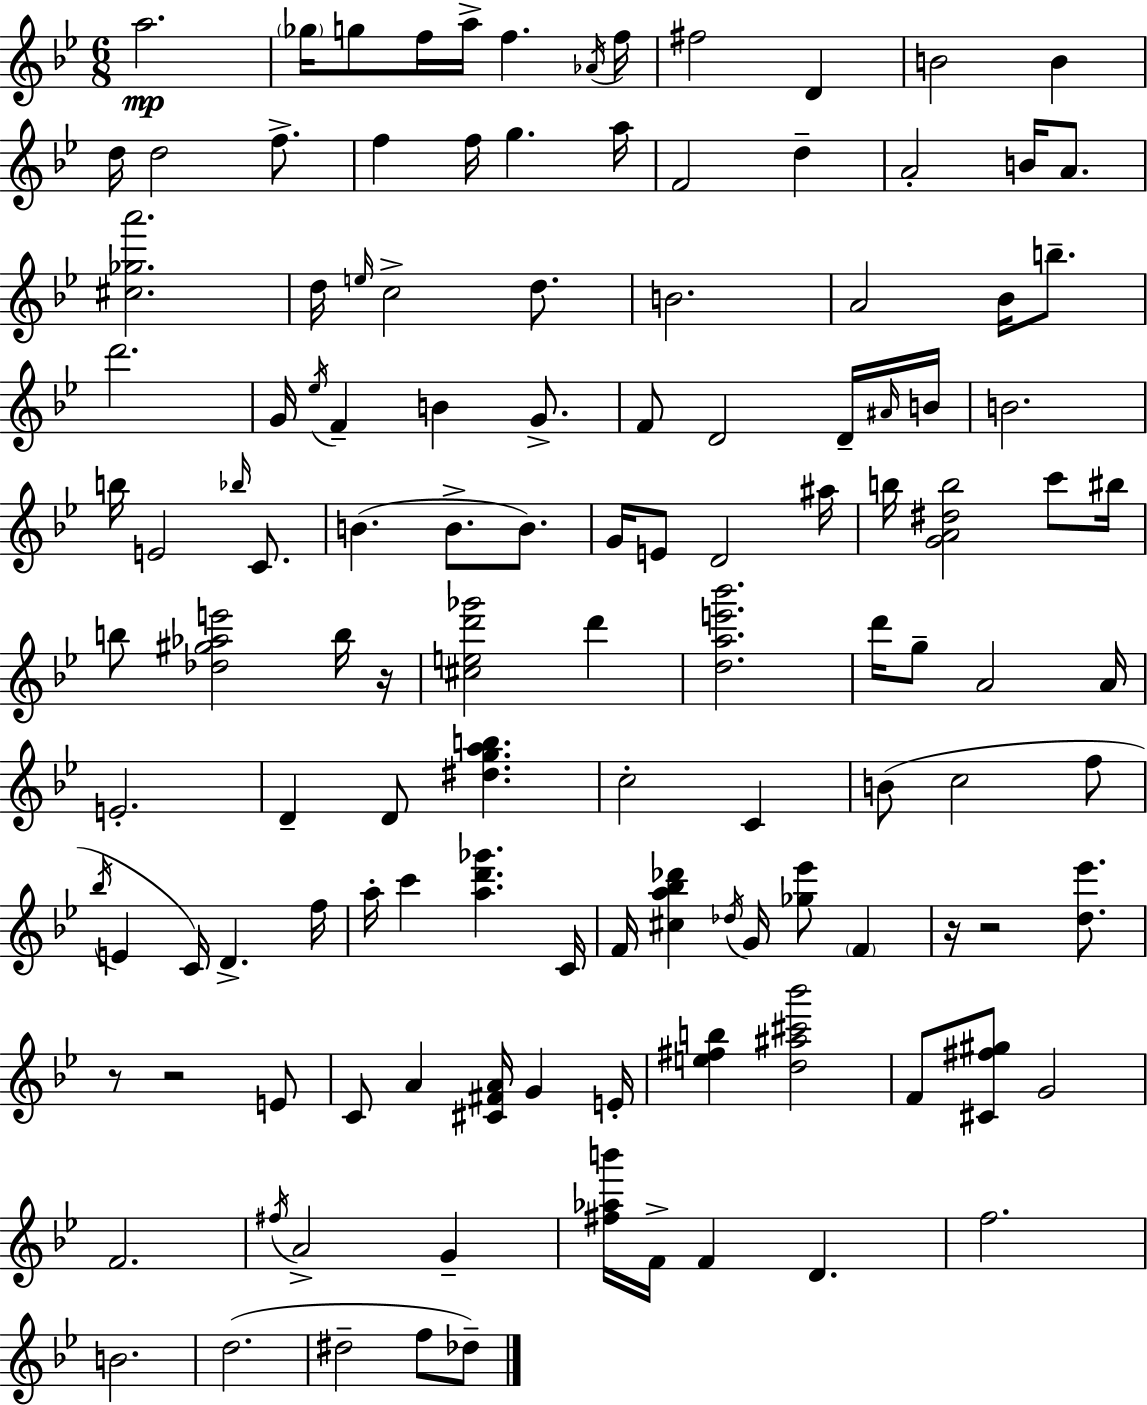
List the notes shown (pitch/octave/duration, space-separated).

A5/h. Gb5/s G5/e F5/s A5/s F5/q. {Ab4/s} F5/s F#5/h D4/q B4/h B4/q D5/s D5/h F5/e. F5/q F5/s G5/q. A5/s F4/h D5/q A4/h B4/s A4/e. [C#5,Gb5,A6]/h. D5/s {E5/s} C5/h D5/e. B4/h. A4/h Bb4/s B5/e. D6/h. G4/s {Eb5/s} F4/q B4/q G4/e. F4/e D4/h D4/s {A#4/s} B4/s B4/h. B5/s E4/h {Bb5/s} C4/e. B4/q. B4/e. B4/e. G4/s E4/e D4/h A#5/s B5/s [G4,A4,D#5,B5]/h C6/e B#5/s B5/e [Db5,G#5,Ab5,E6]/h B5/s R/s [C#5,E5,D6,Gb6]/h D6/q [D5,A5,E6,Bb6]/h. D6/s G5/e A4/h A4/s E4/h. D4/q D4/e [D#5,G5,A5,B5]/q. C5/h C4/q B4/e C5/h F5/e {Bb5/s} E4/q C4/s D4/q. F5/s A5/s C6/q [A5,D6,Gb6]/q. C4/s F4/s [C#5,A5,Bb5,Db6]/q {Db5/s} G4/s [Gb5,Eb6]/e F4/q R/s R/h [D5,Eb6]/e. R/e R/h E4/e C4/e A4/q [C#4,F#4,A4]/s G4/q E4/s [E5,F#5,B5]/q [D5,A#5,C#6,Bb6]/h F4/e [C#4,F#5,G#5]/e G4/h F4/h. {F#5/s} A4/h G4/q [F#5,Ab5,B6]/s F4/s F4/q D4/q. F5/h. B4/h. D5/h. D#5/h F5/e Db5/e